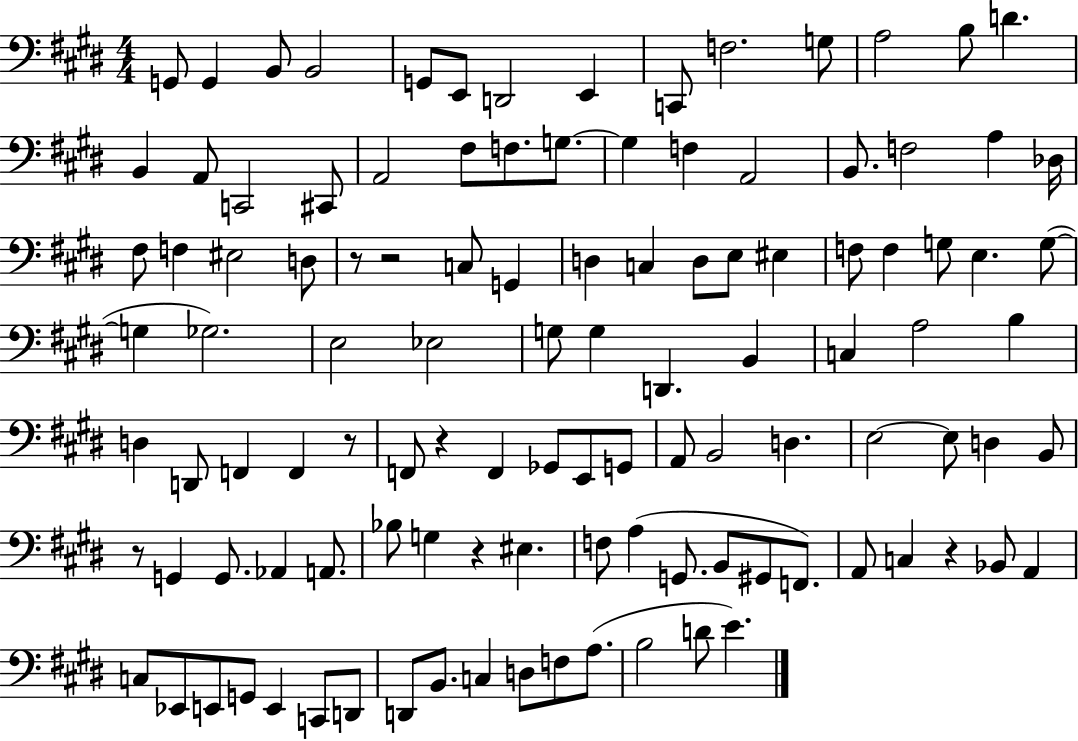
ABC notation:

X:1
T:
M:4/4
L:1/8
K:E clef=bass
=G,, =G,,2 B,, B,,4 | =G,, E,, =D,,4 E,,2 | =C,, =F,6 =G, | A,4 B, =D3 |
B,,2 A,, =C,,4 ^C,, | A,,4 F, =F,3/2 =G,3/2- | =G,2 =F,2 A,,4 | B,,3/2 =F,4 A,2 _D,/2 |
F, =F,2 ^E,4 =D, | z z4 =C, =G,,2 | =D,2 =C,2 =D, E, ^E,2 | =F, =F,2 =G, E,3 (=G,- |
=G,2 _G,6) | E,4 _E,4 | =G, =G,2 =D,,3 B,,2 | =C,2 A,4 B,2 |
=D,2 =D,, =F,,2 =F,,2 z | =F,, z2 =F,,2 _G,, E,, =G,, | A,, B,,4 =D,3 | E,4- E, =D,2 B,, |
z =G,,2 =G,,3/2 _A,,2 =A,,3/2 | _B, =G,2 z2 ^E,3 | =F, (A,2 =G,,3/2 B,, ^G,, =F,,3/2) | A,, =C,2 z2 _B,, A,,2 |
=C, _E,, =E,, =G,, =E,,2 =C,, =D,, | =D,, B,,3/2 =C,2 =D, =F, (A,3/2 | B,4 =D E3) |]